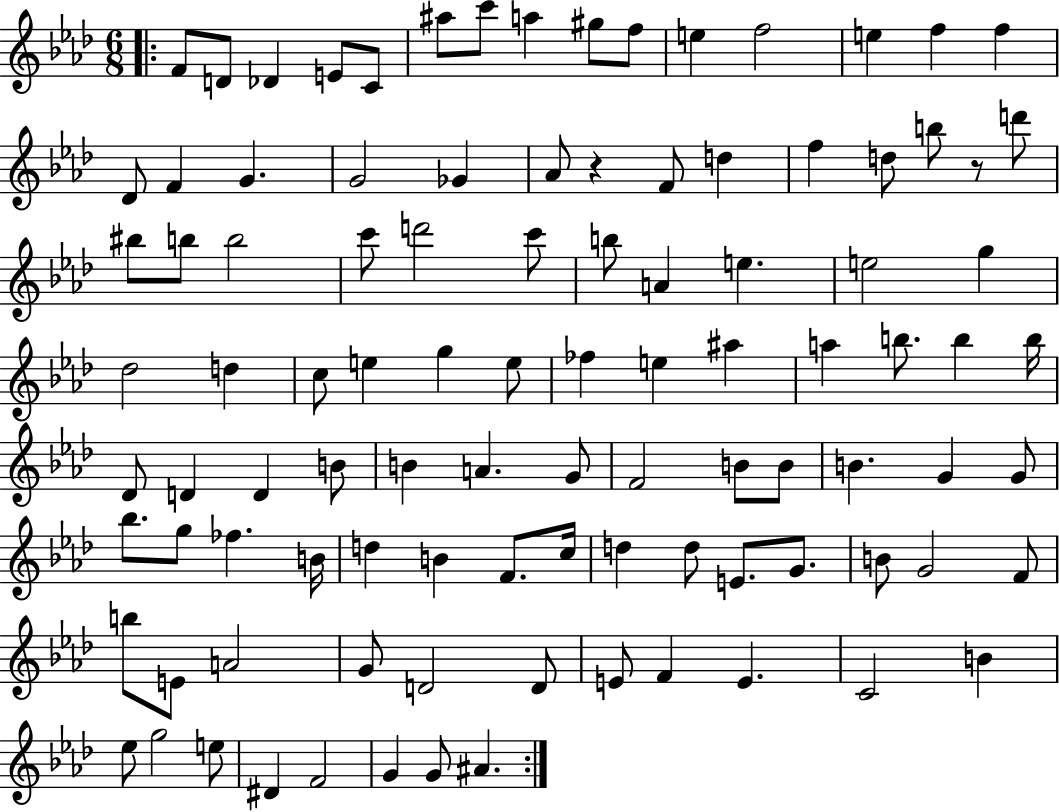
{
  \clef treble
  \numericTimeSignature
  \time 6/8
  \key aes \major
  \repeat volta 2 { \bar ".|:" f'8 d'8 des'4 e'8 c'8 | ais''8 c'''8 a''4 gis''8 f''8 | e''4 f''2 | e''4 f''4 f''4 | \break des'8 f'4 g'4. | g'2 ges'4 | aes'8 r4 f'8 d''4 | f''4 d''8 b''8 r8 d'''8 | \break bis''8 b''8 b''2 | c'''8 d'''2 c'''8 | b''8 a'4 e''4. | e''2 g''4 | \break des''2 d''4 | c''8 e''4 g''4 e''8 | fes''4 e''4 ais''4 | a''4 b''8. b''4 b''16 | \break des'8 d'4 d'4 b'8 | b'4 a'4. g'8 | f'2 b'8 b'8 | b'4. g'4 g'8 | \break bes''8. g''8 fes''4. b'16 | d''4 b'4 f'8. c''16 | d''4 d''8 e'8. g'8. | b'8 g'2 f'8 | \break b''8 e'8 a'2 | g'8 d'2 d'8 | e'8 f'4 e'4. | c'2 b'4 | \break ees''8 g''2 e''8 | dis'4 f'2 | g'4 g'8 ais'4. | }
}